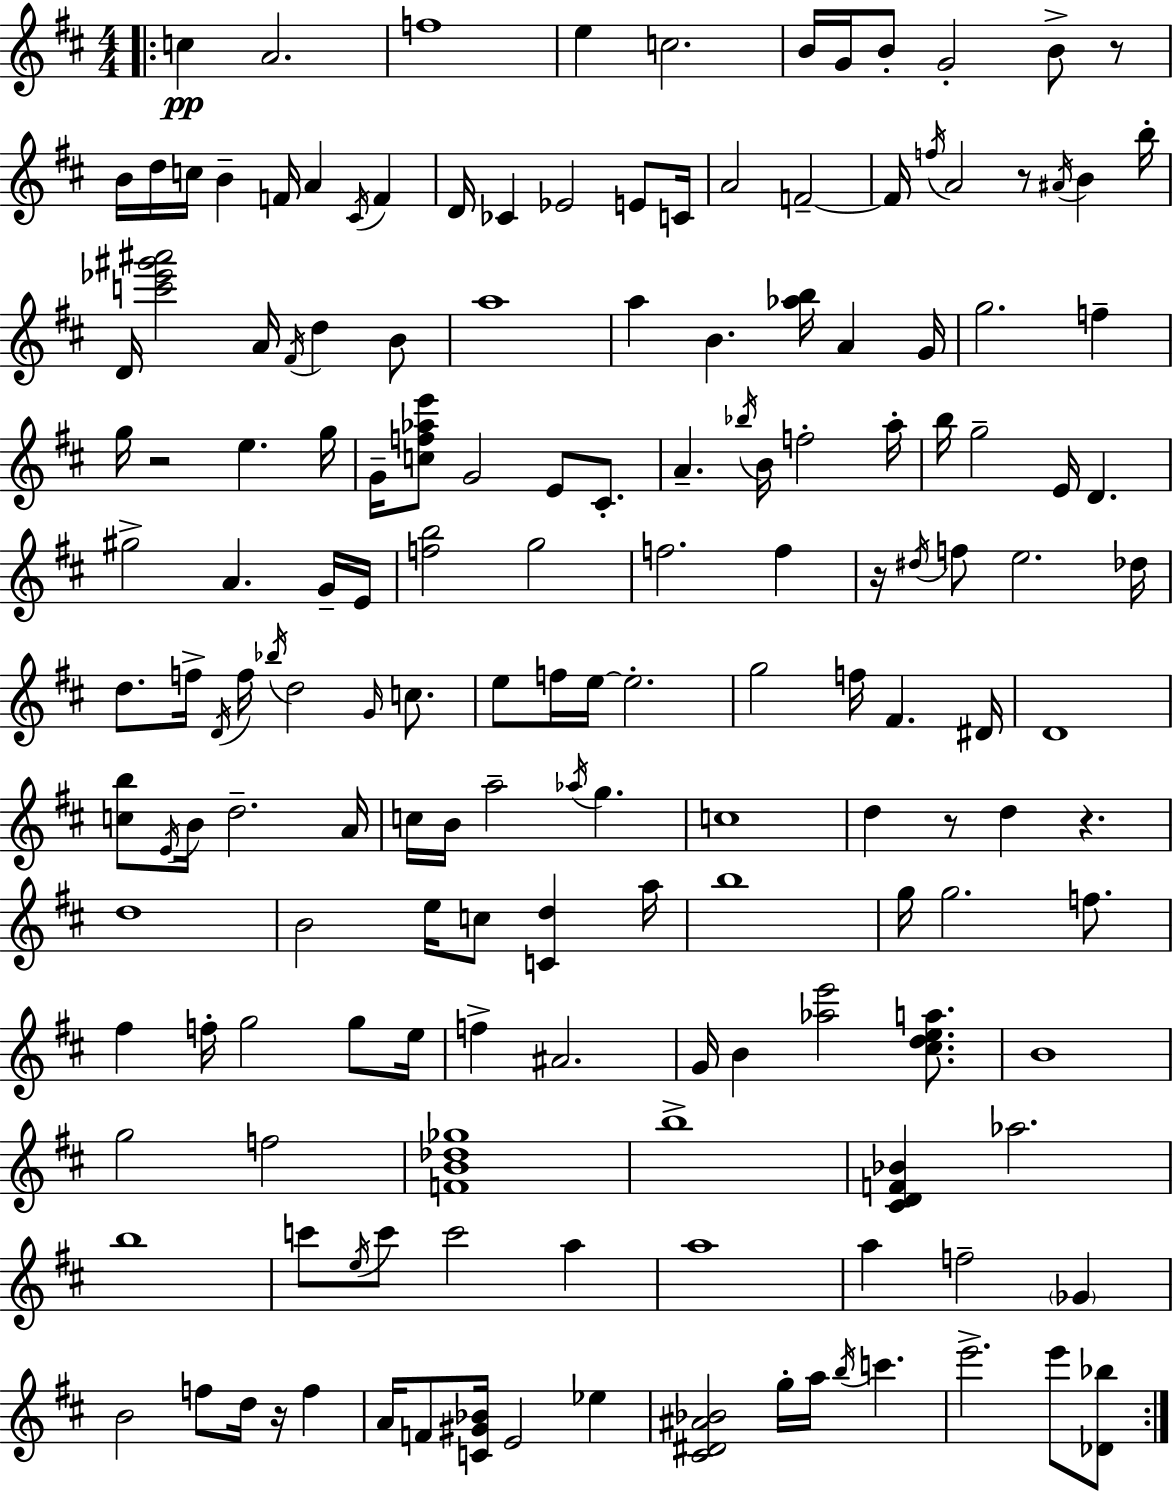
X:1
T:
M:4/4
L:1/8
K:D
|: !pp!=c2 A6 | =f8 | e2 =c6 | B/2 G/2 .B .G4 !accent!B z |
B/2 d/2 =c/2 !tenuto!B2 =F/2 A2 {/^C/2} =F2 | D/2 _C2 _E4 =E =C/2 | A4 !tenuto!=F4- | =F/2 {/=f/2} A4 z {/^A/2} B2 .b/2 |
D/2 [=c'_e'^g'^a']4 =A/2 {/F/2} d2 B | a8 | a2 B3 [_ab]/2 =A2 G/2 | g6 !tenuto!=f2 |
g/2 z4 e3 g/2 | !tenuto!G/2 [=c=f_ae'] G4 E .^C3/2 | !tenuto!A3 {/_b/2} =B/2 .=f4 .a/2 | b/2 !tenuto!g4 E/2 D3 |
!accent!^g4 A3 !tenuto!=G/2 E/2 | [=fb]4 g4 | =f6 =f2 | z/2 {/^d/2} =f e6 _d/2 |
d3/2 !accent!=f/2 {/D/2} =f/2 {/_b/2} d4 {G/2} =c3/2 | e =f/2 e/2- .e6 | g4 =f/2 ^F3 ^D/2 | D8 |
[=cb] {/E/2} B/2 !tenuto!d6 A/2 | =c/2 B/2 !tenuto!a4 {/_a/2} g3 | =c8 | d2 z d2 z3 |
d8 | B4 e/2 =c [=Cd]2 a/2 | b8 | g/2 g6 =f3/2 |
f2 .=f/2 g4 g e/2 | !accent!=f2 ^A6 | G/2 B2 [_ae']4 [cde=a]3/2 | B8 |
g4 =f4 | [=FB_d_g]8 | !accent!b8 | [CD=F_B]2 _a6 |
b8 | =c' {/e/2} =c' =c'4 a2 | a8 | a2 !tenuto!=f4 _G2 |
B4 =f d/2 z/2 =f2 | A/2 =F [=C^G_B]/2 E4 _e2 | [C^D^A_B]4 .g/2 =a/2 {/=b/2} =c'3 | !accent!e'6 e' [_D_b] :|